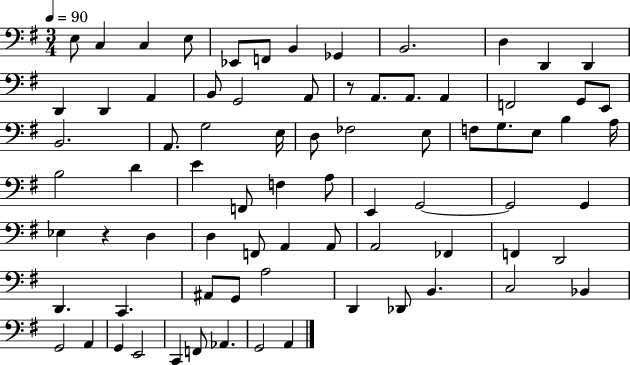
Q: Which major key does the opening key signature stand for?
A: G major